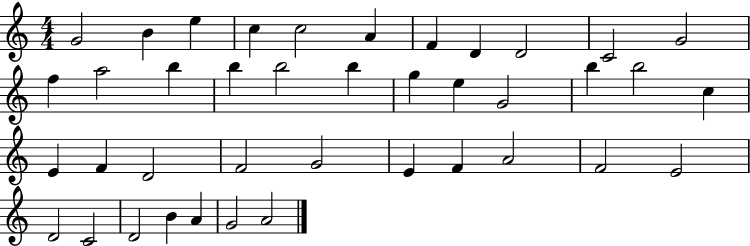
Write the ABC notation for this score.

X:1
T:
M:4/4
L:1/8
K:C
G4 B2 e2 | c2 c4 A2 | F2 D2 D4 | C4 G4 |
f2 a4 b2 | b2 b4 b2 | g2 e2 G4 | b2 b4 c2 |
E2 F2 D4 | F4 G4 | E2 F2 A4 | F4 E4 |
D4 C4 | D4 B2 A2 | G4 A4 |]